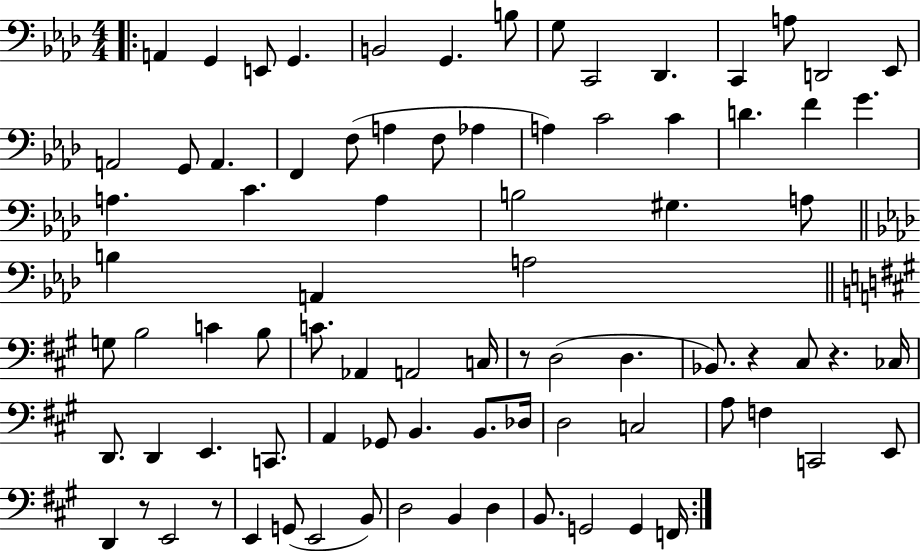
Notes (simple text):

A2/q G2/q E2/e G2/q. B2/h G2/q. B3/e G3/e C2/h Db2/q. C2/q A3/e D2/h Eb2/e A2/h G2/e A2/q. F2/q F3/e A3/q F3/e Ab3/q A3/q C4/h C4/q D4/q. F4/q G4/q. A3/q. C4/q. A3/q B3/h G#3/q. A3/e B3/q A2/q A3/h G3/e B3/h C4/q B3/e C4/e. Ab2/q A2/h C3/s R/e D3/h D3/q. Bb2/e. R/q C#3/e R/q. Cb3/s D2/e. D2/q E2/q. C2/e. A2/q Gb2/e B2/q. B2/e. Db3/s D3/h C3/h A3/e F3/q C2/h E2/e D2/q R/e E2/h R/e E2/q G2/e E2/h B2/e D3/h B2/q D3/q B2/e. G2/h G2/q F2/s